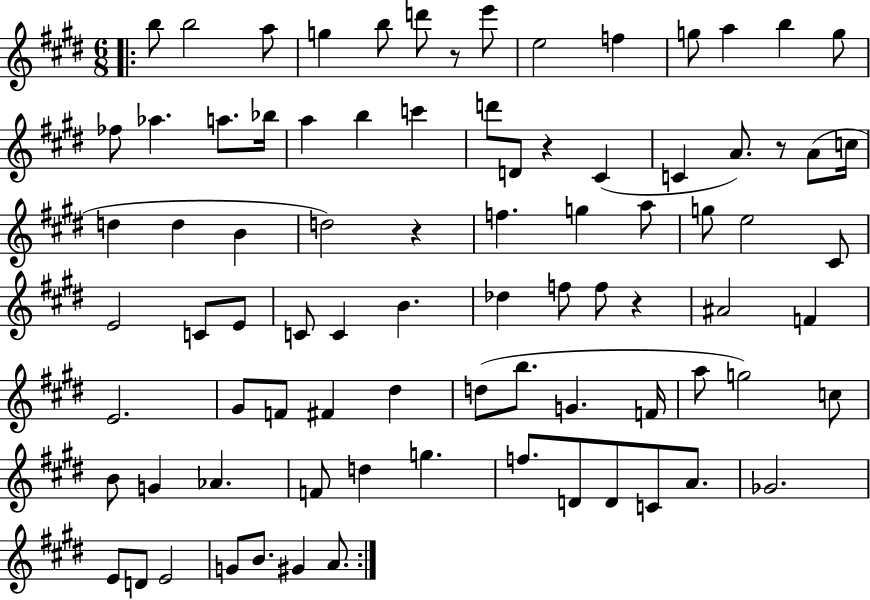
X:1
T:
M:6/8
L:1/8
K:E
|: b b4 a | =g2 b =d' z e' | e4 =f2 | =g a2 b2 =g |
_f _a3 =a3/2 _b/2 | a2 b2 =c'2 | =d' =D z2 (C2 | =C2 A3/2) z (A =c/2 |
=d2 =d2 B2 | =d4) z2 | =f3 =g2 a | =g e4 C |
E4 =C E | =C =C2 B3 | _d2 =f =f z2 | ^A4 =F2 |
E6 | G =F ^F2 d2 | (=d b3/2 =G3 =F/2 | a =g4) =c |
B =G2 _A3 | =F =d2 =g3 | =f3/2 =D =D =C A3/2 | _G6 |
E =D E4 | =G B3/2 ^G2 A3/2 :|